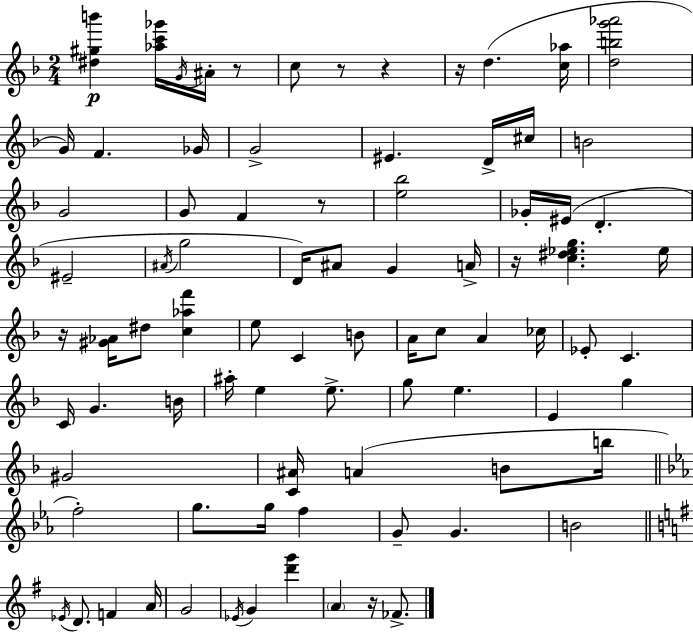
[D#5,G#5,B6]/q [Ab5,C6,Gb6]/s {G4/s} A#4/s R/e C5/e R/e R/q R/s D5/q. [C5,Ab5]/s [D5,B5,G6,Ab6]/h G4/s F4/q. Gb4/s G4/h E#4/q. D4/s C#5/s B4/h G4/h G4/e F4/q R/e [E5,Bb5]/h Gb4/s E#4/s D4/q. E#4/h {A#4/s} G5/h D4/s A#4/e G4/q A4/s R/s [C5,D#5,Eb5,G5]/q. Eb5/s R/s [G#4,Ab4]/s D#5/e [C5,Ab5,F6]/q E5/e C4/q B4/e A4/s C5/e A4/q Cb5/s Eb4/e C4/q. C4/s G4/q. B4/s A#5/s E5/q E5/e. G5/e E5/q. E4/q G5/q G#4/h [C4,A#4]/s A4/q B4/e B5/s F5/h G5/e. G5/s F5/q G4/e G4/q. B4/h {Eb4/s} D4/e. F4/q A4/s G4/h {Eb4/s} G4/q [D6,G6]/q A4/q R/s Fb4/e.